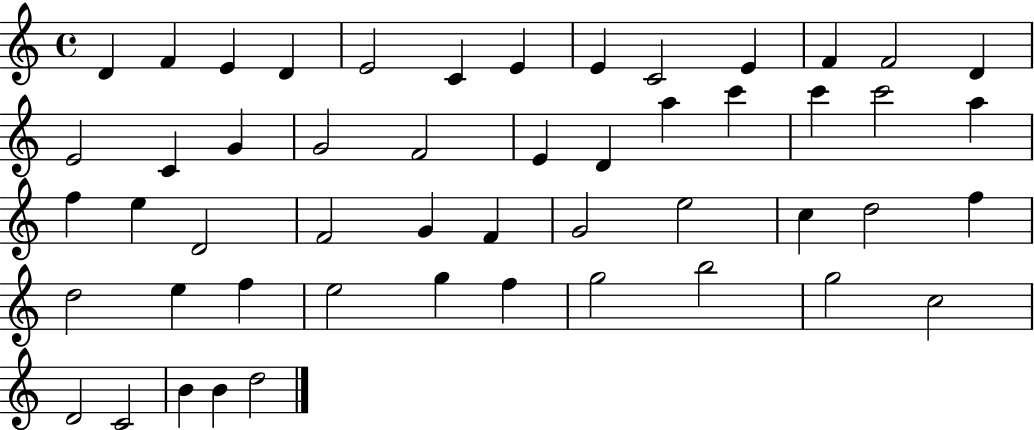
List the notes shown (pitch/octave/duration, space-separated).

D4/q F4/q E4/q D4/q E4/h C4/q E4/q E4/q C4/h E4/q F4/q F4/h D4/q E4/h C4/q G4/q G4/h F4/h E4/q D4/q A5/q C6/q C6/q C6/h A5/q F5/q E5/q D4/h F4/h G4/q F4/q G4/h E5/h C5/q D5/h F5/q D5/h E5/q F5/q E5/h G5/q F5/q G5/h B5/h G5/h C5/h D4/h C4/h B4/q B4/q D5/h